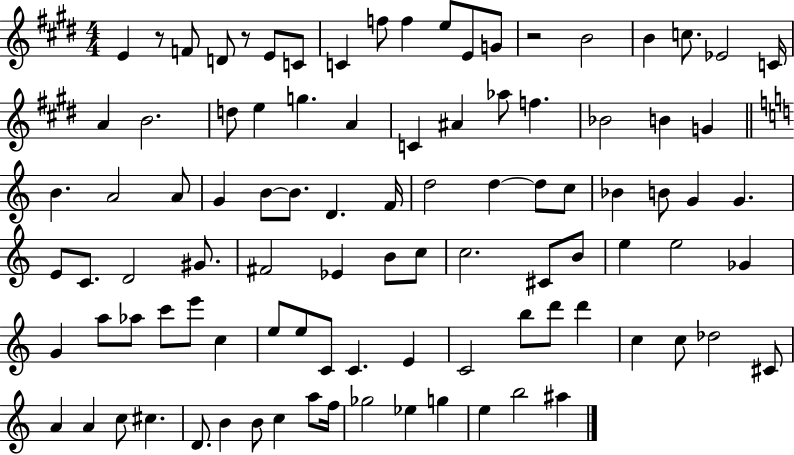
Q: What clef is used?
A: treble